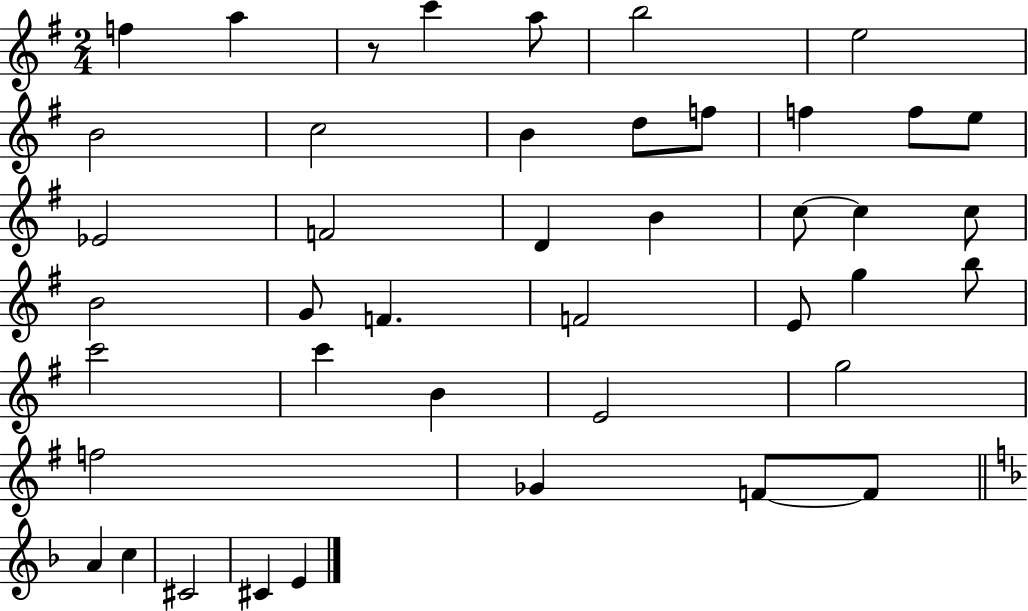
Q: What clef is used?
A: treble